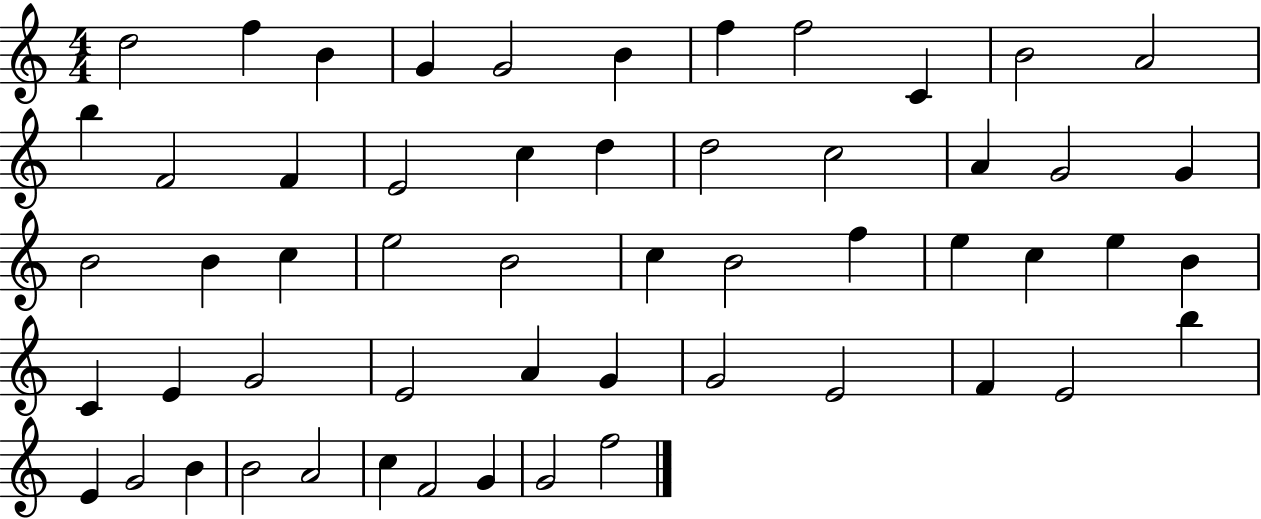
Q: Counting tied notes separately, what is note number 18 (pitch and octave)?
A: D5